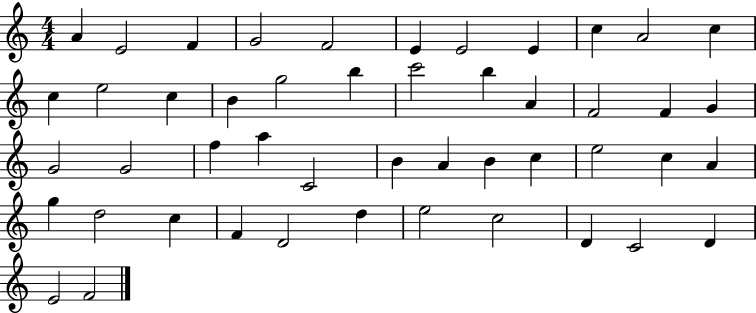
X:1
T:
M:4/4
L:1/8
K:C
A2 E4 F2 | G4 F4 | E2 E4 E2 | c2 A4 c2 |
c2 e4 c2 | B2 g4 b2 | c'4 b2 A2 | F4 F2 G2 |
G4 G4 | f2 a2 C4 | B2 A2 B2 c2 | e4 c2 A2 |
g2 d4 c2 | F2 D4 d2 | e4 c4 | D2 C4 D2 |
E4 F4 |]